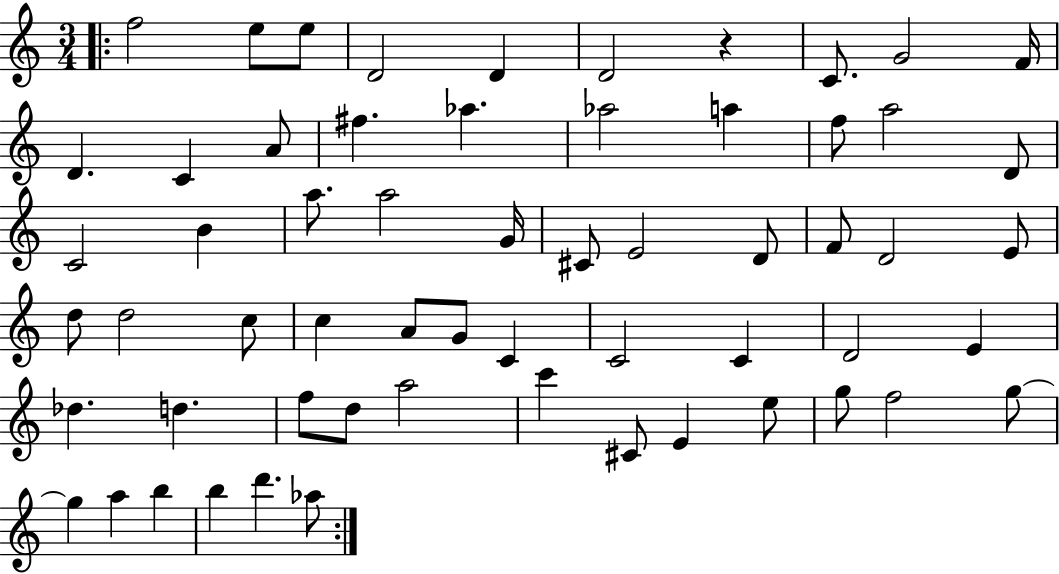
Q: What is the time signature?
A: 3/4